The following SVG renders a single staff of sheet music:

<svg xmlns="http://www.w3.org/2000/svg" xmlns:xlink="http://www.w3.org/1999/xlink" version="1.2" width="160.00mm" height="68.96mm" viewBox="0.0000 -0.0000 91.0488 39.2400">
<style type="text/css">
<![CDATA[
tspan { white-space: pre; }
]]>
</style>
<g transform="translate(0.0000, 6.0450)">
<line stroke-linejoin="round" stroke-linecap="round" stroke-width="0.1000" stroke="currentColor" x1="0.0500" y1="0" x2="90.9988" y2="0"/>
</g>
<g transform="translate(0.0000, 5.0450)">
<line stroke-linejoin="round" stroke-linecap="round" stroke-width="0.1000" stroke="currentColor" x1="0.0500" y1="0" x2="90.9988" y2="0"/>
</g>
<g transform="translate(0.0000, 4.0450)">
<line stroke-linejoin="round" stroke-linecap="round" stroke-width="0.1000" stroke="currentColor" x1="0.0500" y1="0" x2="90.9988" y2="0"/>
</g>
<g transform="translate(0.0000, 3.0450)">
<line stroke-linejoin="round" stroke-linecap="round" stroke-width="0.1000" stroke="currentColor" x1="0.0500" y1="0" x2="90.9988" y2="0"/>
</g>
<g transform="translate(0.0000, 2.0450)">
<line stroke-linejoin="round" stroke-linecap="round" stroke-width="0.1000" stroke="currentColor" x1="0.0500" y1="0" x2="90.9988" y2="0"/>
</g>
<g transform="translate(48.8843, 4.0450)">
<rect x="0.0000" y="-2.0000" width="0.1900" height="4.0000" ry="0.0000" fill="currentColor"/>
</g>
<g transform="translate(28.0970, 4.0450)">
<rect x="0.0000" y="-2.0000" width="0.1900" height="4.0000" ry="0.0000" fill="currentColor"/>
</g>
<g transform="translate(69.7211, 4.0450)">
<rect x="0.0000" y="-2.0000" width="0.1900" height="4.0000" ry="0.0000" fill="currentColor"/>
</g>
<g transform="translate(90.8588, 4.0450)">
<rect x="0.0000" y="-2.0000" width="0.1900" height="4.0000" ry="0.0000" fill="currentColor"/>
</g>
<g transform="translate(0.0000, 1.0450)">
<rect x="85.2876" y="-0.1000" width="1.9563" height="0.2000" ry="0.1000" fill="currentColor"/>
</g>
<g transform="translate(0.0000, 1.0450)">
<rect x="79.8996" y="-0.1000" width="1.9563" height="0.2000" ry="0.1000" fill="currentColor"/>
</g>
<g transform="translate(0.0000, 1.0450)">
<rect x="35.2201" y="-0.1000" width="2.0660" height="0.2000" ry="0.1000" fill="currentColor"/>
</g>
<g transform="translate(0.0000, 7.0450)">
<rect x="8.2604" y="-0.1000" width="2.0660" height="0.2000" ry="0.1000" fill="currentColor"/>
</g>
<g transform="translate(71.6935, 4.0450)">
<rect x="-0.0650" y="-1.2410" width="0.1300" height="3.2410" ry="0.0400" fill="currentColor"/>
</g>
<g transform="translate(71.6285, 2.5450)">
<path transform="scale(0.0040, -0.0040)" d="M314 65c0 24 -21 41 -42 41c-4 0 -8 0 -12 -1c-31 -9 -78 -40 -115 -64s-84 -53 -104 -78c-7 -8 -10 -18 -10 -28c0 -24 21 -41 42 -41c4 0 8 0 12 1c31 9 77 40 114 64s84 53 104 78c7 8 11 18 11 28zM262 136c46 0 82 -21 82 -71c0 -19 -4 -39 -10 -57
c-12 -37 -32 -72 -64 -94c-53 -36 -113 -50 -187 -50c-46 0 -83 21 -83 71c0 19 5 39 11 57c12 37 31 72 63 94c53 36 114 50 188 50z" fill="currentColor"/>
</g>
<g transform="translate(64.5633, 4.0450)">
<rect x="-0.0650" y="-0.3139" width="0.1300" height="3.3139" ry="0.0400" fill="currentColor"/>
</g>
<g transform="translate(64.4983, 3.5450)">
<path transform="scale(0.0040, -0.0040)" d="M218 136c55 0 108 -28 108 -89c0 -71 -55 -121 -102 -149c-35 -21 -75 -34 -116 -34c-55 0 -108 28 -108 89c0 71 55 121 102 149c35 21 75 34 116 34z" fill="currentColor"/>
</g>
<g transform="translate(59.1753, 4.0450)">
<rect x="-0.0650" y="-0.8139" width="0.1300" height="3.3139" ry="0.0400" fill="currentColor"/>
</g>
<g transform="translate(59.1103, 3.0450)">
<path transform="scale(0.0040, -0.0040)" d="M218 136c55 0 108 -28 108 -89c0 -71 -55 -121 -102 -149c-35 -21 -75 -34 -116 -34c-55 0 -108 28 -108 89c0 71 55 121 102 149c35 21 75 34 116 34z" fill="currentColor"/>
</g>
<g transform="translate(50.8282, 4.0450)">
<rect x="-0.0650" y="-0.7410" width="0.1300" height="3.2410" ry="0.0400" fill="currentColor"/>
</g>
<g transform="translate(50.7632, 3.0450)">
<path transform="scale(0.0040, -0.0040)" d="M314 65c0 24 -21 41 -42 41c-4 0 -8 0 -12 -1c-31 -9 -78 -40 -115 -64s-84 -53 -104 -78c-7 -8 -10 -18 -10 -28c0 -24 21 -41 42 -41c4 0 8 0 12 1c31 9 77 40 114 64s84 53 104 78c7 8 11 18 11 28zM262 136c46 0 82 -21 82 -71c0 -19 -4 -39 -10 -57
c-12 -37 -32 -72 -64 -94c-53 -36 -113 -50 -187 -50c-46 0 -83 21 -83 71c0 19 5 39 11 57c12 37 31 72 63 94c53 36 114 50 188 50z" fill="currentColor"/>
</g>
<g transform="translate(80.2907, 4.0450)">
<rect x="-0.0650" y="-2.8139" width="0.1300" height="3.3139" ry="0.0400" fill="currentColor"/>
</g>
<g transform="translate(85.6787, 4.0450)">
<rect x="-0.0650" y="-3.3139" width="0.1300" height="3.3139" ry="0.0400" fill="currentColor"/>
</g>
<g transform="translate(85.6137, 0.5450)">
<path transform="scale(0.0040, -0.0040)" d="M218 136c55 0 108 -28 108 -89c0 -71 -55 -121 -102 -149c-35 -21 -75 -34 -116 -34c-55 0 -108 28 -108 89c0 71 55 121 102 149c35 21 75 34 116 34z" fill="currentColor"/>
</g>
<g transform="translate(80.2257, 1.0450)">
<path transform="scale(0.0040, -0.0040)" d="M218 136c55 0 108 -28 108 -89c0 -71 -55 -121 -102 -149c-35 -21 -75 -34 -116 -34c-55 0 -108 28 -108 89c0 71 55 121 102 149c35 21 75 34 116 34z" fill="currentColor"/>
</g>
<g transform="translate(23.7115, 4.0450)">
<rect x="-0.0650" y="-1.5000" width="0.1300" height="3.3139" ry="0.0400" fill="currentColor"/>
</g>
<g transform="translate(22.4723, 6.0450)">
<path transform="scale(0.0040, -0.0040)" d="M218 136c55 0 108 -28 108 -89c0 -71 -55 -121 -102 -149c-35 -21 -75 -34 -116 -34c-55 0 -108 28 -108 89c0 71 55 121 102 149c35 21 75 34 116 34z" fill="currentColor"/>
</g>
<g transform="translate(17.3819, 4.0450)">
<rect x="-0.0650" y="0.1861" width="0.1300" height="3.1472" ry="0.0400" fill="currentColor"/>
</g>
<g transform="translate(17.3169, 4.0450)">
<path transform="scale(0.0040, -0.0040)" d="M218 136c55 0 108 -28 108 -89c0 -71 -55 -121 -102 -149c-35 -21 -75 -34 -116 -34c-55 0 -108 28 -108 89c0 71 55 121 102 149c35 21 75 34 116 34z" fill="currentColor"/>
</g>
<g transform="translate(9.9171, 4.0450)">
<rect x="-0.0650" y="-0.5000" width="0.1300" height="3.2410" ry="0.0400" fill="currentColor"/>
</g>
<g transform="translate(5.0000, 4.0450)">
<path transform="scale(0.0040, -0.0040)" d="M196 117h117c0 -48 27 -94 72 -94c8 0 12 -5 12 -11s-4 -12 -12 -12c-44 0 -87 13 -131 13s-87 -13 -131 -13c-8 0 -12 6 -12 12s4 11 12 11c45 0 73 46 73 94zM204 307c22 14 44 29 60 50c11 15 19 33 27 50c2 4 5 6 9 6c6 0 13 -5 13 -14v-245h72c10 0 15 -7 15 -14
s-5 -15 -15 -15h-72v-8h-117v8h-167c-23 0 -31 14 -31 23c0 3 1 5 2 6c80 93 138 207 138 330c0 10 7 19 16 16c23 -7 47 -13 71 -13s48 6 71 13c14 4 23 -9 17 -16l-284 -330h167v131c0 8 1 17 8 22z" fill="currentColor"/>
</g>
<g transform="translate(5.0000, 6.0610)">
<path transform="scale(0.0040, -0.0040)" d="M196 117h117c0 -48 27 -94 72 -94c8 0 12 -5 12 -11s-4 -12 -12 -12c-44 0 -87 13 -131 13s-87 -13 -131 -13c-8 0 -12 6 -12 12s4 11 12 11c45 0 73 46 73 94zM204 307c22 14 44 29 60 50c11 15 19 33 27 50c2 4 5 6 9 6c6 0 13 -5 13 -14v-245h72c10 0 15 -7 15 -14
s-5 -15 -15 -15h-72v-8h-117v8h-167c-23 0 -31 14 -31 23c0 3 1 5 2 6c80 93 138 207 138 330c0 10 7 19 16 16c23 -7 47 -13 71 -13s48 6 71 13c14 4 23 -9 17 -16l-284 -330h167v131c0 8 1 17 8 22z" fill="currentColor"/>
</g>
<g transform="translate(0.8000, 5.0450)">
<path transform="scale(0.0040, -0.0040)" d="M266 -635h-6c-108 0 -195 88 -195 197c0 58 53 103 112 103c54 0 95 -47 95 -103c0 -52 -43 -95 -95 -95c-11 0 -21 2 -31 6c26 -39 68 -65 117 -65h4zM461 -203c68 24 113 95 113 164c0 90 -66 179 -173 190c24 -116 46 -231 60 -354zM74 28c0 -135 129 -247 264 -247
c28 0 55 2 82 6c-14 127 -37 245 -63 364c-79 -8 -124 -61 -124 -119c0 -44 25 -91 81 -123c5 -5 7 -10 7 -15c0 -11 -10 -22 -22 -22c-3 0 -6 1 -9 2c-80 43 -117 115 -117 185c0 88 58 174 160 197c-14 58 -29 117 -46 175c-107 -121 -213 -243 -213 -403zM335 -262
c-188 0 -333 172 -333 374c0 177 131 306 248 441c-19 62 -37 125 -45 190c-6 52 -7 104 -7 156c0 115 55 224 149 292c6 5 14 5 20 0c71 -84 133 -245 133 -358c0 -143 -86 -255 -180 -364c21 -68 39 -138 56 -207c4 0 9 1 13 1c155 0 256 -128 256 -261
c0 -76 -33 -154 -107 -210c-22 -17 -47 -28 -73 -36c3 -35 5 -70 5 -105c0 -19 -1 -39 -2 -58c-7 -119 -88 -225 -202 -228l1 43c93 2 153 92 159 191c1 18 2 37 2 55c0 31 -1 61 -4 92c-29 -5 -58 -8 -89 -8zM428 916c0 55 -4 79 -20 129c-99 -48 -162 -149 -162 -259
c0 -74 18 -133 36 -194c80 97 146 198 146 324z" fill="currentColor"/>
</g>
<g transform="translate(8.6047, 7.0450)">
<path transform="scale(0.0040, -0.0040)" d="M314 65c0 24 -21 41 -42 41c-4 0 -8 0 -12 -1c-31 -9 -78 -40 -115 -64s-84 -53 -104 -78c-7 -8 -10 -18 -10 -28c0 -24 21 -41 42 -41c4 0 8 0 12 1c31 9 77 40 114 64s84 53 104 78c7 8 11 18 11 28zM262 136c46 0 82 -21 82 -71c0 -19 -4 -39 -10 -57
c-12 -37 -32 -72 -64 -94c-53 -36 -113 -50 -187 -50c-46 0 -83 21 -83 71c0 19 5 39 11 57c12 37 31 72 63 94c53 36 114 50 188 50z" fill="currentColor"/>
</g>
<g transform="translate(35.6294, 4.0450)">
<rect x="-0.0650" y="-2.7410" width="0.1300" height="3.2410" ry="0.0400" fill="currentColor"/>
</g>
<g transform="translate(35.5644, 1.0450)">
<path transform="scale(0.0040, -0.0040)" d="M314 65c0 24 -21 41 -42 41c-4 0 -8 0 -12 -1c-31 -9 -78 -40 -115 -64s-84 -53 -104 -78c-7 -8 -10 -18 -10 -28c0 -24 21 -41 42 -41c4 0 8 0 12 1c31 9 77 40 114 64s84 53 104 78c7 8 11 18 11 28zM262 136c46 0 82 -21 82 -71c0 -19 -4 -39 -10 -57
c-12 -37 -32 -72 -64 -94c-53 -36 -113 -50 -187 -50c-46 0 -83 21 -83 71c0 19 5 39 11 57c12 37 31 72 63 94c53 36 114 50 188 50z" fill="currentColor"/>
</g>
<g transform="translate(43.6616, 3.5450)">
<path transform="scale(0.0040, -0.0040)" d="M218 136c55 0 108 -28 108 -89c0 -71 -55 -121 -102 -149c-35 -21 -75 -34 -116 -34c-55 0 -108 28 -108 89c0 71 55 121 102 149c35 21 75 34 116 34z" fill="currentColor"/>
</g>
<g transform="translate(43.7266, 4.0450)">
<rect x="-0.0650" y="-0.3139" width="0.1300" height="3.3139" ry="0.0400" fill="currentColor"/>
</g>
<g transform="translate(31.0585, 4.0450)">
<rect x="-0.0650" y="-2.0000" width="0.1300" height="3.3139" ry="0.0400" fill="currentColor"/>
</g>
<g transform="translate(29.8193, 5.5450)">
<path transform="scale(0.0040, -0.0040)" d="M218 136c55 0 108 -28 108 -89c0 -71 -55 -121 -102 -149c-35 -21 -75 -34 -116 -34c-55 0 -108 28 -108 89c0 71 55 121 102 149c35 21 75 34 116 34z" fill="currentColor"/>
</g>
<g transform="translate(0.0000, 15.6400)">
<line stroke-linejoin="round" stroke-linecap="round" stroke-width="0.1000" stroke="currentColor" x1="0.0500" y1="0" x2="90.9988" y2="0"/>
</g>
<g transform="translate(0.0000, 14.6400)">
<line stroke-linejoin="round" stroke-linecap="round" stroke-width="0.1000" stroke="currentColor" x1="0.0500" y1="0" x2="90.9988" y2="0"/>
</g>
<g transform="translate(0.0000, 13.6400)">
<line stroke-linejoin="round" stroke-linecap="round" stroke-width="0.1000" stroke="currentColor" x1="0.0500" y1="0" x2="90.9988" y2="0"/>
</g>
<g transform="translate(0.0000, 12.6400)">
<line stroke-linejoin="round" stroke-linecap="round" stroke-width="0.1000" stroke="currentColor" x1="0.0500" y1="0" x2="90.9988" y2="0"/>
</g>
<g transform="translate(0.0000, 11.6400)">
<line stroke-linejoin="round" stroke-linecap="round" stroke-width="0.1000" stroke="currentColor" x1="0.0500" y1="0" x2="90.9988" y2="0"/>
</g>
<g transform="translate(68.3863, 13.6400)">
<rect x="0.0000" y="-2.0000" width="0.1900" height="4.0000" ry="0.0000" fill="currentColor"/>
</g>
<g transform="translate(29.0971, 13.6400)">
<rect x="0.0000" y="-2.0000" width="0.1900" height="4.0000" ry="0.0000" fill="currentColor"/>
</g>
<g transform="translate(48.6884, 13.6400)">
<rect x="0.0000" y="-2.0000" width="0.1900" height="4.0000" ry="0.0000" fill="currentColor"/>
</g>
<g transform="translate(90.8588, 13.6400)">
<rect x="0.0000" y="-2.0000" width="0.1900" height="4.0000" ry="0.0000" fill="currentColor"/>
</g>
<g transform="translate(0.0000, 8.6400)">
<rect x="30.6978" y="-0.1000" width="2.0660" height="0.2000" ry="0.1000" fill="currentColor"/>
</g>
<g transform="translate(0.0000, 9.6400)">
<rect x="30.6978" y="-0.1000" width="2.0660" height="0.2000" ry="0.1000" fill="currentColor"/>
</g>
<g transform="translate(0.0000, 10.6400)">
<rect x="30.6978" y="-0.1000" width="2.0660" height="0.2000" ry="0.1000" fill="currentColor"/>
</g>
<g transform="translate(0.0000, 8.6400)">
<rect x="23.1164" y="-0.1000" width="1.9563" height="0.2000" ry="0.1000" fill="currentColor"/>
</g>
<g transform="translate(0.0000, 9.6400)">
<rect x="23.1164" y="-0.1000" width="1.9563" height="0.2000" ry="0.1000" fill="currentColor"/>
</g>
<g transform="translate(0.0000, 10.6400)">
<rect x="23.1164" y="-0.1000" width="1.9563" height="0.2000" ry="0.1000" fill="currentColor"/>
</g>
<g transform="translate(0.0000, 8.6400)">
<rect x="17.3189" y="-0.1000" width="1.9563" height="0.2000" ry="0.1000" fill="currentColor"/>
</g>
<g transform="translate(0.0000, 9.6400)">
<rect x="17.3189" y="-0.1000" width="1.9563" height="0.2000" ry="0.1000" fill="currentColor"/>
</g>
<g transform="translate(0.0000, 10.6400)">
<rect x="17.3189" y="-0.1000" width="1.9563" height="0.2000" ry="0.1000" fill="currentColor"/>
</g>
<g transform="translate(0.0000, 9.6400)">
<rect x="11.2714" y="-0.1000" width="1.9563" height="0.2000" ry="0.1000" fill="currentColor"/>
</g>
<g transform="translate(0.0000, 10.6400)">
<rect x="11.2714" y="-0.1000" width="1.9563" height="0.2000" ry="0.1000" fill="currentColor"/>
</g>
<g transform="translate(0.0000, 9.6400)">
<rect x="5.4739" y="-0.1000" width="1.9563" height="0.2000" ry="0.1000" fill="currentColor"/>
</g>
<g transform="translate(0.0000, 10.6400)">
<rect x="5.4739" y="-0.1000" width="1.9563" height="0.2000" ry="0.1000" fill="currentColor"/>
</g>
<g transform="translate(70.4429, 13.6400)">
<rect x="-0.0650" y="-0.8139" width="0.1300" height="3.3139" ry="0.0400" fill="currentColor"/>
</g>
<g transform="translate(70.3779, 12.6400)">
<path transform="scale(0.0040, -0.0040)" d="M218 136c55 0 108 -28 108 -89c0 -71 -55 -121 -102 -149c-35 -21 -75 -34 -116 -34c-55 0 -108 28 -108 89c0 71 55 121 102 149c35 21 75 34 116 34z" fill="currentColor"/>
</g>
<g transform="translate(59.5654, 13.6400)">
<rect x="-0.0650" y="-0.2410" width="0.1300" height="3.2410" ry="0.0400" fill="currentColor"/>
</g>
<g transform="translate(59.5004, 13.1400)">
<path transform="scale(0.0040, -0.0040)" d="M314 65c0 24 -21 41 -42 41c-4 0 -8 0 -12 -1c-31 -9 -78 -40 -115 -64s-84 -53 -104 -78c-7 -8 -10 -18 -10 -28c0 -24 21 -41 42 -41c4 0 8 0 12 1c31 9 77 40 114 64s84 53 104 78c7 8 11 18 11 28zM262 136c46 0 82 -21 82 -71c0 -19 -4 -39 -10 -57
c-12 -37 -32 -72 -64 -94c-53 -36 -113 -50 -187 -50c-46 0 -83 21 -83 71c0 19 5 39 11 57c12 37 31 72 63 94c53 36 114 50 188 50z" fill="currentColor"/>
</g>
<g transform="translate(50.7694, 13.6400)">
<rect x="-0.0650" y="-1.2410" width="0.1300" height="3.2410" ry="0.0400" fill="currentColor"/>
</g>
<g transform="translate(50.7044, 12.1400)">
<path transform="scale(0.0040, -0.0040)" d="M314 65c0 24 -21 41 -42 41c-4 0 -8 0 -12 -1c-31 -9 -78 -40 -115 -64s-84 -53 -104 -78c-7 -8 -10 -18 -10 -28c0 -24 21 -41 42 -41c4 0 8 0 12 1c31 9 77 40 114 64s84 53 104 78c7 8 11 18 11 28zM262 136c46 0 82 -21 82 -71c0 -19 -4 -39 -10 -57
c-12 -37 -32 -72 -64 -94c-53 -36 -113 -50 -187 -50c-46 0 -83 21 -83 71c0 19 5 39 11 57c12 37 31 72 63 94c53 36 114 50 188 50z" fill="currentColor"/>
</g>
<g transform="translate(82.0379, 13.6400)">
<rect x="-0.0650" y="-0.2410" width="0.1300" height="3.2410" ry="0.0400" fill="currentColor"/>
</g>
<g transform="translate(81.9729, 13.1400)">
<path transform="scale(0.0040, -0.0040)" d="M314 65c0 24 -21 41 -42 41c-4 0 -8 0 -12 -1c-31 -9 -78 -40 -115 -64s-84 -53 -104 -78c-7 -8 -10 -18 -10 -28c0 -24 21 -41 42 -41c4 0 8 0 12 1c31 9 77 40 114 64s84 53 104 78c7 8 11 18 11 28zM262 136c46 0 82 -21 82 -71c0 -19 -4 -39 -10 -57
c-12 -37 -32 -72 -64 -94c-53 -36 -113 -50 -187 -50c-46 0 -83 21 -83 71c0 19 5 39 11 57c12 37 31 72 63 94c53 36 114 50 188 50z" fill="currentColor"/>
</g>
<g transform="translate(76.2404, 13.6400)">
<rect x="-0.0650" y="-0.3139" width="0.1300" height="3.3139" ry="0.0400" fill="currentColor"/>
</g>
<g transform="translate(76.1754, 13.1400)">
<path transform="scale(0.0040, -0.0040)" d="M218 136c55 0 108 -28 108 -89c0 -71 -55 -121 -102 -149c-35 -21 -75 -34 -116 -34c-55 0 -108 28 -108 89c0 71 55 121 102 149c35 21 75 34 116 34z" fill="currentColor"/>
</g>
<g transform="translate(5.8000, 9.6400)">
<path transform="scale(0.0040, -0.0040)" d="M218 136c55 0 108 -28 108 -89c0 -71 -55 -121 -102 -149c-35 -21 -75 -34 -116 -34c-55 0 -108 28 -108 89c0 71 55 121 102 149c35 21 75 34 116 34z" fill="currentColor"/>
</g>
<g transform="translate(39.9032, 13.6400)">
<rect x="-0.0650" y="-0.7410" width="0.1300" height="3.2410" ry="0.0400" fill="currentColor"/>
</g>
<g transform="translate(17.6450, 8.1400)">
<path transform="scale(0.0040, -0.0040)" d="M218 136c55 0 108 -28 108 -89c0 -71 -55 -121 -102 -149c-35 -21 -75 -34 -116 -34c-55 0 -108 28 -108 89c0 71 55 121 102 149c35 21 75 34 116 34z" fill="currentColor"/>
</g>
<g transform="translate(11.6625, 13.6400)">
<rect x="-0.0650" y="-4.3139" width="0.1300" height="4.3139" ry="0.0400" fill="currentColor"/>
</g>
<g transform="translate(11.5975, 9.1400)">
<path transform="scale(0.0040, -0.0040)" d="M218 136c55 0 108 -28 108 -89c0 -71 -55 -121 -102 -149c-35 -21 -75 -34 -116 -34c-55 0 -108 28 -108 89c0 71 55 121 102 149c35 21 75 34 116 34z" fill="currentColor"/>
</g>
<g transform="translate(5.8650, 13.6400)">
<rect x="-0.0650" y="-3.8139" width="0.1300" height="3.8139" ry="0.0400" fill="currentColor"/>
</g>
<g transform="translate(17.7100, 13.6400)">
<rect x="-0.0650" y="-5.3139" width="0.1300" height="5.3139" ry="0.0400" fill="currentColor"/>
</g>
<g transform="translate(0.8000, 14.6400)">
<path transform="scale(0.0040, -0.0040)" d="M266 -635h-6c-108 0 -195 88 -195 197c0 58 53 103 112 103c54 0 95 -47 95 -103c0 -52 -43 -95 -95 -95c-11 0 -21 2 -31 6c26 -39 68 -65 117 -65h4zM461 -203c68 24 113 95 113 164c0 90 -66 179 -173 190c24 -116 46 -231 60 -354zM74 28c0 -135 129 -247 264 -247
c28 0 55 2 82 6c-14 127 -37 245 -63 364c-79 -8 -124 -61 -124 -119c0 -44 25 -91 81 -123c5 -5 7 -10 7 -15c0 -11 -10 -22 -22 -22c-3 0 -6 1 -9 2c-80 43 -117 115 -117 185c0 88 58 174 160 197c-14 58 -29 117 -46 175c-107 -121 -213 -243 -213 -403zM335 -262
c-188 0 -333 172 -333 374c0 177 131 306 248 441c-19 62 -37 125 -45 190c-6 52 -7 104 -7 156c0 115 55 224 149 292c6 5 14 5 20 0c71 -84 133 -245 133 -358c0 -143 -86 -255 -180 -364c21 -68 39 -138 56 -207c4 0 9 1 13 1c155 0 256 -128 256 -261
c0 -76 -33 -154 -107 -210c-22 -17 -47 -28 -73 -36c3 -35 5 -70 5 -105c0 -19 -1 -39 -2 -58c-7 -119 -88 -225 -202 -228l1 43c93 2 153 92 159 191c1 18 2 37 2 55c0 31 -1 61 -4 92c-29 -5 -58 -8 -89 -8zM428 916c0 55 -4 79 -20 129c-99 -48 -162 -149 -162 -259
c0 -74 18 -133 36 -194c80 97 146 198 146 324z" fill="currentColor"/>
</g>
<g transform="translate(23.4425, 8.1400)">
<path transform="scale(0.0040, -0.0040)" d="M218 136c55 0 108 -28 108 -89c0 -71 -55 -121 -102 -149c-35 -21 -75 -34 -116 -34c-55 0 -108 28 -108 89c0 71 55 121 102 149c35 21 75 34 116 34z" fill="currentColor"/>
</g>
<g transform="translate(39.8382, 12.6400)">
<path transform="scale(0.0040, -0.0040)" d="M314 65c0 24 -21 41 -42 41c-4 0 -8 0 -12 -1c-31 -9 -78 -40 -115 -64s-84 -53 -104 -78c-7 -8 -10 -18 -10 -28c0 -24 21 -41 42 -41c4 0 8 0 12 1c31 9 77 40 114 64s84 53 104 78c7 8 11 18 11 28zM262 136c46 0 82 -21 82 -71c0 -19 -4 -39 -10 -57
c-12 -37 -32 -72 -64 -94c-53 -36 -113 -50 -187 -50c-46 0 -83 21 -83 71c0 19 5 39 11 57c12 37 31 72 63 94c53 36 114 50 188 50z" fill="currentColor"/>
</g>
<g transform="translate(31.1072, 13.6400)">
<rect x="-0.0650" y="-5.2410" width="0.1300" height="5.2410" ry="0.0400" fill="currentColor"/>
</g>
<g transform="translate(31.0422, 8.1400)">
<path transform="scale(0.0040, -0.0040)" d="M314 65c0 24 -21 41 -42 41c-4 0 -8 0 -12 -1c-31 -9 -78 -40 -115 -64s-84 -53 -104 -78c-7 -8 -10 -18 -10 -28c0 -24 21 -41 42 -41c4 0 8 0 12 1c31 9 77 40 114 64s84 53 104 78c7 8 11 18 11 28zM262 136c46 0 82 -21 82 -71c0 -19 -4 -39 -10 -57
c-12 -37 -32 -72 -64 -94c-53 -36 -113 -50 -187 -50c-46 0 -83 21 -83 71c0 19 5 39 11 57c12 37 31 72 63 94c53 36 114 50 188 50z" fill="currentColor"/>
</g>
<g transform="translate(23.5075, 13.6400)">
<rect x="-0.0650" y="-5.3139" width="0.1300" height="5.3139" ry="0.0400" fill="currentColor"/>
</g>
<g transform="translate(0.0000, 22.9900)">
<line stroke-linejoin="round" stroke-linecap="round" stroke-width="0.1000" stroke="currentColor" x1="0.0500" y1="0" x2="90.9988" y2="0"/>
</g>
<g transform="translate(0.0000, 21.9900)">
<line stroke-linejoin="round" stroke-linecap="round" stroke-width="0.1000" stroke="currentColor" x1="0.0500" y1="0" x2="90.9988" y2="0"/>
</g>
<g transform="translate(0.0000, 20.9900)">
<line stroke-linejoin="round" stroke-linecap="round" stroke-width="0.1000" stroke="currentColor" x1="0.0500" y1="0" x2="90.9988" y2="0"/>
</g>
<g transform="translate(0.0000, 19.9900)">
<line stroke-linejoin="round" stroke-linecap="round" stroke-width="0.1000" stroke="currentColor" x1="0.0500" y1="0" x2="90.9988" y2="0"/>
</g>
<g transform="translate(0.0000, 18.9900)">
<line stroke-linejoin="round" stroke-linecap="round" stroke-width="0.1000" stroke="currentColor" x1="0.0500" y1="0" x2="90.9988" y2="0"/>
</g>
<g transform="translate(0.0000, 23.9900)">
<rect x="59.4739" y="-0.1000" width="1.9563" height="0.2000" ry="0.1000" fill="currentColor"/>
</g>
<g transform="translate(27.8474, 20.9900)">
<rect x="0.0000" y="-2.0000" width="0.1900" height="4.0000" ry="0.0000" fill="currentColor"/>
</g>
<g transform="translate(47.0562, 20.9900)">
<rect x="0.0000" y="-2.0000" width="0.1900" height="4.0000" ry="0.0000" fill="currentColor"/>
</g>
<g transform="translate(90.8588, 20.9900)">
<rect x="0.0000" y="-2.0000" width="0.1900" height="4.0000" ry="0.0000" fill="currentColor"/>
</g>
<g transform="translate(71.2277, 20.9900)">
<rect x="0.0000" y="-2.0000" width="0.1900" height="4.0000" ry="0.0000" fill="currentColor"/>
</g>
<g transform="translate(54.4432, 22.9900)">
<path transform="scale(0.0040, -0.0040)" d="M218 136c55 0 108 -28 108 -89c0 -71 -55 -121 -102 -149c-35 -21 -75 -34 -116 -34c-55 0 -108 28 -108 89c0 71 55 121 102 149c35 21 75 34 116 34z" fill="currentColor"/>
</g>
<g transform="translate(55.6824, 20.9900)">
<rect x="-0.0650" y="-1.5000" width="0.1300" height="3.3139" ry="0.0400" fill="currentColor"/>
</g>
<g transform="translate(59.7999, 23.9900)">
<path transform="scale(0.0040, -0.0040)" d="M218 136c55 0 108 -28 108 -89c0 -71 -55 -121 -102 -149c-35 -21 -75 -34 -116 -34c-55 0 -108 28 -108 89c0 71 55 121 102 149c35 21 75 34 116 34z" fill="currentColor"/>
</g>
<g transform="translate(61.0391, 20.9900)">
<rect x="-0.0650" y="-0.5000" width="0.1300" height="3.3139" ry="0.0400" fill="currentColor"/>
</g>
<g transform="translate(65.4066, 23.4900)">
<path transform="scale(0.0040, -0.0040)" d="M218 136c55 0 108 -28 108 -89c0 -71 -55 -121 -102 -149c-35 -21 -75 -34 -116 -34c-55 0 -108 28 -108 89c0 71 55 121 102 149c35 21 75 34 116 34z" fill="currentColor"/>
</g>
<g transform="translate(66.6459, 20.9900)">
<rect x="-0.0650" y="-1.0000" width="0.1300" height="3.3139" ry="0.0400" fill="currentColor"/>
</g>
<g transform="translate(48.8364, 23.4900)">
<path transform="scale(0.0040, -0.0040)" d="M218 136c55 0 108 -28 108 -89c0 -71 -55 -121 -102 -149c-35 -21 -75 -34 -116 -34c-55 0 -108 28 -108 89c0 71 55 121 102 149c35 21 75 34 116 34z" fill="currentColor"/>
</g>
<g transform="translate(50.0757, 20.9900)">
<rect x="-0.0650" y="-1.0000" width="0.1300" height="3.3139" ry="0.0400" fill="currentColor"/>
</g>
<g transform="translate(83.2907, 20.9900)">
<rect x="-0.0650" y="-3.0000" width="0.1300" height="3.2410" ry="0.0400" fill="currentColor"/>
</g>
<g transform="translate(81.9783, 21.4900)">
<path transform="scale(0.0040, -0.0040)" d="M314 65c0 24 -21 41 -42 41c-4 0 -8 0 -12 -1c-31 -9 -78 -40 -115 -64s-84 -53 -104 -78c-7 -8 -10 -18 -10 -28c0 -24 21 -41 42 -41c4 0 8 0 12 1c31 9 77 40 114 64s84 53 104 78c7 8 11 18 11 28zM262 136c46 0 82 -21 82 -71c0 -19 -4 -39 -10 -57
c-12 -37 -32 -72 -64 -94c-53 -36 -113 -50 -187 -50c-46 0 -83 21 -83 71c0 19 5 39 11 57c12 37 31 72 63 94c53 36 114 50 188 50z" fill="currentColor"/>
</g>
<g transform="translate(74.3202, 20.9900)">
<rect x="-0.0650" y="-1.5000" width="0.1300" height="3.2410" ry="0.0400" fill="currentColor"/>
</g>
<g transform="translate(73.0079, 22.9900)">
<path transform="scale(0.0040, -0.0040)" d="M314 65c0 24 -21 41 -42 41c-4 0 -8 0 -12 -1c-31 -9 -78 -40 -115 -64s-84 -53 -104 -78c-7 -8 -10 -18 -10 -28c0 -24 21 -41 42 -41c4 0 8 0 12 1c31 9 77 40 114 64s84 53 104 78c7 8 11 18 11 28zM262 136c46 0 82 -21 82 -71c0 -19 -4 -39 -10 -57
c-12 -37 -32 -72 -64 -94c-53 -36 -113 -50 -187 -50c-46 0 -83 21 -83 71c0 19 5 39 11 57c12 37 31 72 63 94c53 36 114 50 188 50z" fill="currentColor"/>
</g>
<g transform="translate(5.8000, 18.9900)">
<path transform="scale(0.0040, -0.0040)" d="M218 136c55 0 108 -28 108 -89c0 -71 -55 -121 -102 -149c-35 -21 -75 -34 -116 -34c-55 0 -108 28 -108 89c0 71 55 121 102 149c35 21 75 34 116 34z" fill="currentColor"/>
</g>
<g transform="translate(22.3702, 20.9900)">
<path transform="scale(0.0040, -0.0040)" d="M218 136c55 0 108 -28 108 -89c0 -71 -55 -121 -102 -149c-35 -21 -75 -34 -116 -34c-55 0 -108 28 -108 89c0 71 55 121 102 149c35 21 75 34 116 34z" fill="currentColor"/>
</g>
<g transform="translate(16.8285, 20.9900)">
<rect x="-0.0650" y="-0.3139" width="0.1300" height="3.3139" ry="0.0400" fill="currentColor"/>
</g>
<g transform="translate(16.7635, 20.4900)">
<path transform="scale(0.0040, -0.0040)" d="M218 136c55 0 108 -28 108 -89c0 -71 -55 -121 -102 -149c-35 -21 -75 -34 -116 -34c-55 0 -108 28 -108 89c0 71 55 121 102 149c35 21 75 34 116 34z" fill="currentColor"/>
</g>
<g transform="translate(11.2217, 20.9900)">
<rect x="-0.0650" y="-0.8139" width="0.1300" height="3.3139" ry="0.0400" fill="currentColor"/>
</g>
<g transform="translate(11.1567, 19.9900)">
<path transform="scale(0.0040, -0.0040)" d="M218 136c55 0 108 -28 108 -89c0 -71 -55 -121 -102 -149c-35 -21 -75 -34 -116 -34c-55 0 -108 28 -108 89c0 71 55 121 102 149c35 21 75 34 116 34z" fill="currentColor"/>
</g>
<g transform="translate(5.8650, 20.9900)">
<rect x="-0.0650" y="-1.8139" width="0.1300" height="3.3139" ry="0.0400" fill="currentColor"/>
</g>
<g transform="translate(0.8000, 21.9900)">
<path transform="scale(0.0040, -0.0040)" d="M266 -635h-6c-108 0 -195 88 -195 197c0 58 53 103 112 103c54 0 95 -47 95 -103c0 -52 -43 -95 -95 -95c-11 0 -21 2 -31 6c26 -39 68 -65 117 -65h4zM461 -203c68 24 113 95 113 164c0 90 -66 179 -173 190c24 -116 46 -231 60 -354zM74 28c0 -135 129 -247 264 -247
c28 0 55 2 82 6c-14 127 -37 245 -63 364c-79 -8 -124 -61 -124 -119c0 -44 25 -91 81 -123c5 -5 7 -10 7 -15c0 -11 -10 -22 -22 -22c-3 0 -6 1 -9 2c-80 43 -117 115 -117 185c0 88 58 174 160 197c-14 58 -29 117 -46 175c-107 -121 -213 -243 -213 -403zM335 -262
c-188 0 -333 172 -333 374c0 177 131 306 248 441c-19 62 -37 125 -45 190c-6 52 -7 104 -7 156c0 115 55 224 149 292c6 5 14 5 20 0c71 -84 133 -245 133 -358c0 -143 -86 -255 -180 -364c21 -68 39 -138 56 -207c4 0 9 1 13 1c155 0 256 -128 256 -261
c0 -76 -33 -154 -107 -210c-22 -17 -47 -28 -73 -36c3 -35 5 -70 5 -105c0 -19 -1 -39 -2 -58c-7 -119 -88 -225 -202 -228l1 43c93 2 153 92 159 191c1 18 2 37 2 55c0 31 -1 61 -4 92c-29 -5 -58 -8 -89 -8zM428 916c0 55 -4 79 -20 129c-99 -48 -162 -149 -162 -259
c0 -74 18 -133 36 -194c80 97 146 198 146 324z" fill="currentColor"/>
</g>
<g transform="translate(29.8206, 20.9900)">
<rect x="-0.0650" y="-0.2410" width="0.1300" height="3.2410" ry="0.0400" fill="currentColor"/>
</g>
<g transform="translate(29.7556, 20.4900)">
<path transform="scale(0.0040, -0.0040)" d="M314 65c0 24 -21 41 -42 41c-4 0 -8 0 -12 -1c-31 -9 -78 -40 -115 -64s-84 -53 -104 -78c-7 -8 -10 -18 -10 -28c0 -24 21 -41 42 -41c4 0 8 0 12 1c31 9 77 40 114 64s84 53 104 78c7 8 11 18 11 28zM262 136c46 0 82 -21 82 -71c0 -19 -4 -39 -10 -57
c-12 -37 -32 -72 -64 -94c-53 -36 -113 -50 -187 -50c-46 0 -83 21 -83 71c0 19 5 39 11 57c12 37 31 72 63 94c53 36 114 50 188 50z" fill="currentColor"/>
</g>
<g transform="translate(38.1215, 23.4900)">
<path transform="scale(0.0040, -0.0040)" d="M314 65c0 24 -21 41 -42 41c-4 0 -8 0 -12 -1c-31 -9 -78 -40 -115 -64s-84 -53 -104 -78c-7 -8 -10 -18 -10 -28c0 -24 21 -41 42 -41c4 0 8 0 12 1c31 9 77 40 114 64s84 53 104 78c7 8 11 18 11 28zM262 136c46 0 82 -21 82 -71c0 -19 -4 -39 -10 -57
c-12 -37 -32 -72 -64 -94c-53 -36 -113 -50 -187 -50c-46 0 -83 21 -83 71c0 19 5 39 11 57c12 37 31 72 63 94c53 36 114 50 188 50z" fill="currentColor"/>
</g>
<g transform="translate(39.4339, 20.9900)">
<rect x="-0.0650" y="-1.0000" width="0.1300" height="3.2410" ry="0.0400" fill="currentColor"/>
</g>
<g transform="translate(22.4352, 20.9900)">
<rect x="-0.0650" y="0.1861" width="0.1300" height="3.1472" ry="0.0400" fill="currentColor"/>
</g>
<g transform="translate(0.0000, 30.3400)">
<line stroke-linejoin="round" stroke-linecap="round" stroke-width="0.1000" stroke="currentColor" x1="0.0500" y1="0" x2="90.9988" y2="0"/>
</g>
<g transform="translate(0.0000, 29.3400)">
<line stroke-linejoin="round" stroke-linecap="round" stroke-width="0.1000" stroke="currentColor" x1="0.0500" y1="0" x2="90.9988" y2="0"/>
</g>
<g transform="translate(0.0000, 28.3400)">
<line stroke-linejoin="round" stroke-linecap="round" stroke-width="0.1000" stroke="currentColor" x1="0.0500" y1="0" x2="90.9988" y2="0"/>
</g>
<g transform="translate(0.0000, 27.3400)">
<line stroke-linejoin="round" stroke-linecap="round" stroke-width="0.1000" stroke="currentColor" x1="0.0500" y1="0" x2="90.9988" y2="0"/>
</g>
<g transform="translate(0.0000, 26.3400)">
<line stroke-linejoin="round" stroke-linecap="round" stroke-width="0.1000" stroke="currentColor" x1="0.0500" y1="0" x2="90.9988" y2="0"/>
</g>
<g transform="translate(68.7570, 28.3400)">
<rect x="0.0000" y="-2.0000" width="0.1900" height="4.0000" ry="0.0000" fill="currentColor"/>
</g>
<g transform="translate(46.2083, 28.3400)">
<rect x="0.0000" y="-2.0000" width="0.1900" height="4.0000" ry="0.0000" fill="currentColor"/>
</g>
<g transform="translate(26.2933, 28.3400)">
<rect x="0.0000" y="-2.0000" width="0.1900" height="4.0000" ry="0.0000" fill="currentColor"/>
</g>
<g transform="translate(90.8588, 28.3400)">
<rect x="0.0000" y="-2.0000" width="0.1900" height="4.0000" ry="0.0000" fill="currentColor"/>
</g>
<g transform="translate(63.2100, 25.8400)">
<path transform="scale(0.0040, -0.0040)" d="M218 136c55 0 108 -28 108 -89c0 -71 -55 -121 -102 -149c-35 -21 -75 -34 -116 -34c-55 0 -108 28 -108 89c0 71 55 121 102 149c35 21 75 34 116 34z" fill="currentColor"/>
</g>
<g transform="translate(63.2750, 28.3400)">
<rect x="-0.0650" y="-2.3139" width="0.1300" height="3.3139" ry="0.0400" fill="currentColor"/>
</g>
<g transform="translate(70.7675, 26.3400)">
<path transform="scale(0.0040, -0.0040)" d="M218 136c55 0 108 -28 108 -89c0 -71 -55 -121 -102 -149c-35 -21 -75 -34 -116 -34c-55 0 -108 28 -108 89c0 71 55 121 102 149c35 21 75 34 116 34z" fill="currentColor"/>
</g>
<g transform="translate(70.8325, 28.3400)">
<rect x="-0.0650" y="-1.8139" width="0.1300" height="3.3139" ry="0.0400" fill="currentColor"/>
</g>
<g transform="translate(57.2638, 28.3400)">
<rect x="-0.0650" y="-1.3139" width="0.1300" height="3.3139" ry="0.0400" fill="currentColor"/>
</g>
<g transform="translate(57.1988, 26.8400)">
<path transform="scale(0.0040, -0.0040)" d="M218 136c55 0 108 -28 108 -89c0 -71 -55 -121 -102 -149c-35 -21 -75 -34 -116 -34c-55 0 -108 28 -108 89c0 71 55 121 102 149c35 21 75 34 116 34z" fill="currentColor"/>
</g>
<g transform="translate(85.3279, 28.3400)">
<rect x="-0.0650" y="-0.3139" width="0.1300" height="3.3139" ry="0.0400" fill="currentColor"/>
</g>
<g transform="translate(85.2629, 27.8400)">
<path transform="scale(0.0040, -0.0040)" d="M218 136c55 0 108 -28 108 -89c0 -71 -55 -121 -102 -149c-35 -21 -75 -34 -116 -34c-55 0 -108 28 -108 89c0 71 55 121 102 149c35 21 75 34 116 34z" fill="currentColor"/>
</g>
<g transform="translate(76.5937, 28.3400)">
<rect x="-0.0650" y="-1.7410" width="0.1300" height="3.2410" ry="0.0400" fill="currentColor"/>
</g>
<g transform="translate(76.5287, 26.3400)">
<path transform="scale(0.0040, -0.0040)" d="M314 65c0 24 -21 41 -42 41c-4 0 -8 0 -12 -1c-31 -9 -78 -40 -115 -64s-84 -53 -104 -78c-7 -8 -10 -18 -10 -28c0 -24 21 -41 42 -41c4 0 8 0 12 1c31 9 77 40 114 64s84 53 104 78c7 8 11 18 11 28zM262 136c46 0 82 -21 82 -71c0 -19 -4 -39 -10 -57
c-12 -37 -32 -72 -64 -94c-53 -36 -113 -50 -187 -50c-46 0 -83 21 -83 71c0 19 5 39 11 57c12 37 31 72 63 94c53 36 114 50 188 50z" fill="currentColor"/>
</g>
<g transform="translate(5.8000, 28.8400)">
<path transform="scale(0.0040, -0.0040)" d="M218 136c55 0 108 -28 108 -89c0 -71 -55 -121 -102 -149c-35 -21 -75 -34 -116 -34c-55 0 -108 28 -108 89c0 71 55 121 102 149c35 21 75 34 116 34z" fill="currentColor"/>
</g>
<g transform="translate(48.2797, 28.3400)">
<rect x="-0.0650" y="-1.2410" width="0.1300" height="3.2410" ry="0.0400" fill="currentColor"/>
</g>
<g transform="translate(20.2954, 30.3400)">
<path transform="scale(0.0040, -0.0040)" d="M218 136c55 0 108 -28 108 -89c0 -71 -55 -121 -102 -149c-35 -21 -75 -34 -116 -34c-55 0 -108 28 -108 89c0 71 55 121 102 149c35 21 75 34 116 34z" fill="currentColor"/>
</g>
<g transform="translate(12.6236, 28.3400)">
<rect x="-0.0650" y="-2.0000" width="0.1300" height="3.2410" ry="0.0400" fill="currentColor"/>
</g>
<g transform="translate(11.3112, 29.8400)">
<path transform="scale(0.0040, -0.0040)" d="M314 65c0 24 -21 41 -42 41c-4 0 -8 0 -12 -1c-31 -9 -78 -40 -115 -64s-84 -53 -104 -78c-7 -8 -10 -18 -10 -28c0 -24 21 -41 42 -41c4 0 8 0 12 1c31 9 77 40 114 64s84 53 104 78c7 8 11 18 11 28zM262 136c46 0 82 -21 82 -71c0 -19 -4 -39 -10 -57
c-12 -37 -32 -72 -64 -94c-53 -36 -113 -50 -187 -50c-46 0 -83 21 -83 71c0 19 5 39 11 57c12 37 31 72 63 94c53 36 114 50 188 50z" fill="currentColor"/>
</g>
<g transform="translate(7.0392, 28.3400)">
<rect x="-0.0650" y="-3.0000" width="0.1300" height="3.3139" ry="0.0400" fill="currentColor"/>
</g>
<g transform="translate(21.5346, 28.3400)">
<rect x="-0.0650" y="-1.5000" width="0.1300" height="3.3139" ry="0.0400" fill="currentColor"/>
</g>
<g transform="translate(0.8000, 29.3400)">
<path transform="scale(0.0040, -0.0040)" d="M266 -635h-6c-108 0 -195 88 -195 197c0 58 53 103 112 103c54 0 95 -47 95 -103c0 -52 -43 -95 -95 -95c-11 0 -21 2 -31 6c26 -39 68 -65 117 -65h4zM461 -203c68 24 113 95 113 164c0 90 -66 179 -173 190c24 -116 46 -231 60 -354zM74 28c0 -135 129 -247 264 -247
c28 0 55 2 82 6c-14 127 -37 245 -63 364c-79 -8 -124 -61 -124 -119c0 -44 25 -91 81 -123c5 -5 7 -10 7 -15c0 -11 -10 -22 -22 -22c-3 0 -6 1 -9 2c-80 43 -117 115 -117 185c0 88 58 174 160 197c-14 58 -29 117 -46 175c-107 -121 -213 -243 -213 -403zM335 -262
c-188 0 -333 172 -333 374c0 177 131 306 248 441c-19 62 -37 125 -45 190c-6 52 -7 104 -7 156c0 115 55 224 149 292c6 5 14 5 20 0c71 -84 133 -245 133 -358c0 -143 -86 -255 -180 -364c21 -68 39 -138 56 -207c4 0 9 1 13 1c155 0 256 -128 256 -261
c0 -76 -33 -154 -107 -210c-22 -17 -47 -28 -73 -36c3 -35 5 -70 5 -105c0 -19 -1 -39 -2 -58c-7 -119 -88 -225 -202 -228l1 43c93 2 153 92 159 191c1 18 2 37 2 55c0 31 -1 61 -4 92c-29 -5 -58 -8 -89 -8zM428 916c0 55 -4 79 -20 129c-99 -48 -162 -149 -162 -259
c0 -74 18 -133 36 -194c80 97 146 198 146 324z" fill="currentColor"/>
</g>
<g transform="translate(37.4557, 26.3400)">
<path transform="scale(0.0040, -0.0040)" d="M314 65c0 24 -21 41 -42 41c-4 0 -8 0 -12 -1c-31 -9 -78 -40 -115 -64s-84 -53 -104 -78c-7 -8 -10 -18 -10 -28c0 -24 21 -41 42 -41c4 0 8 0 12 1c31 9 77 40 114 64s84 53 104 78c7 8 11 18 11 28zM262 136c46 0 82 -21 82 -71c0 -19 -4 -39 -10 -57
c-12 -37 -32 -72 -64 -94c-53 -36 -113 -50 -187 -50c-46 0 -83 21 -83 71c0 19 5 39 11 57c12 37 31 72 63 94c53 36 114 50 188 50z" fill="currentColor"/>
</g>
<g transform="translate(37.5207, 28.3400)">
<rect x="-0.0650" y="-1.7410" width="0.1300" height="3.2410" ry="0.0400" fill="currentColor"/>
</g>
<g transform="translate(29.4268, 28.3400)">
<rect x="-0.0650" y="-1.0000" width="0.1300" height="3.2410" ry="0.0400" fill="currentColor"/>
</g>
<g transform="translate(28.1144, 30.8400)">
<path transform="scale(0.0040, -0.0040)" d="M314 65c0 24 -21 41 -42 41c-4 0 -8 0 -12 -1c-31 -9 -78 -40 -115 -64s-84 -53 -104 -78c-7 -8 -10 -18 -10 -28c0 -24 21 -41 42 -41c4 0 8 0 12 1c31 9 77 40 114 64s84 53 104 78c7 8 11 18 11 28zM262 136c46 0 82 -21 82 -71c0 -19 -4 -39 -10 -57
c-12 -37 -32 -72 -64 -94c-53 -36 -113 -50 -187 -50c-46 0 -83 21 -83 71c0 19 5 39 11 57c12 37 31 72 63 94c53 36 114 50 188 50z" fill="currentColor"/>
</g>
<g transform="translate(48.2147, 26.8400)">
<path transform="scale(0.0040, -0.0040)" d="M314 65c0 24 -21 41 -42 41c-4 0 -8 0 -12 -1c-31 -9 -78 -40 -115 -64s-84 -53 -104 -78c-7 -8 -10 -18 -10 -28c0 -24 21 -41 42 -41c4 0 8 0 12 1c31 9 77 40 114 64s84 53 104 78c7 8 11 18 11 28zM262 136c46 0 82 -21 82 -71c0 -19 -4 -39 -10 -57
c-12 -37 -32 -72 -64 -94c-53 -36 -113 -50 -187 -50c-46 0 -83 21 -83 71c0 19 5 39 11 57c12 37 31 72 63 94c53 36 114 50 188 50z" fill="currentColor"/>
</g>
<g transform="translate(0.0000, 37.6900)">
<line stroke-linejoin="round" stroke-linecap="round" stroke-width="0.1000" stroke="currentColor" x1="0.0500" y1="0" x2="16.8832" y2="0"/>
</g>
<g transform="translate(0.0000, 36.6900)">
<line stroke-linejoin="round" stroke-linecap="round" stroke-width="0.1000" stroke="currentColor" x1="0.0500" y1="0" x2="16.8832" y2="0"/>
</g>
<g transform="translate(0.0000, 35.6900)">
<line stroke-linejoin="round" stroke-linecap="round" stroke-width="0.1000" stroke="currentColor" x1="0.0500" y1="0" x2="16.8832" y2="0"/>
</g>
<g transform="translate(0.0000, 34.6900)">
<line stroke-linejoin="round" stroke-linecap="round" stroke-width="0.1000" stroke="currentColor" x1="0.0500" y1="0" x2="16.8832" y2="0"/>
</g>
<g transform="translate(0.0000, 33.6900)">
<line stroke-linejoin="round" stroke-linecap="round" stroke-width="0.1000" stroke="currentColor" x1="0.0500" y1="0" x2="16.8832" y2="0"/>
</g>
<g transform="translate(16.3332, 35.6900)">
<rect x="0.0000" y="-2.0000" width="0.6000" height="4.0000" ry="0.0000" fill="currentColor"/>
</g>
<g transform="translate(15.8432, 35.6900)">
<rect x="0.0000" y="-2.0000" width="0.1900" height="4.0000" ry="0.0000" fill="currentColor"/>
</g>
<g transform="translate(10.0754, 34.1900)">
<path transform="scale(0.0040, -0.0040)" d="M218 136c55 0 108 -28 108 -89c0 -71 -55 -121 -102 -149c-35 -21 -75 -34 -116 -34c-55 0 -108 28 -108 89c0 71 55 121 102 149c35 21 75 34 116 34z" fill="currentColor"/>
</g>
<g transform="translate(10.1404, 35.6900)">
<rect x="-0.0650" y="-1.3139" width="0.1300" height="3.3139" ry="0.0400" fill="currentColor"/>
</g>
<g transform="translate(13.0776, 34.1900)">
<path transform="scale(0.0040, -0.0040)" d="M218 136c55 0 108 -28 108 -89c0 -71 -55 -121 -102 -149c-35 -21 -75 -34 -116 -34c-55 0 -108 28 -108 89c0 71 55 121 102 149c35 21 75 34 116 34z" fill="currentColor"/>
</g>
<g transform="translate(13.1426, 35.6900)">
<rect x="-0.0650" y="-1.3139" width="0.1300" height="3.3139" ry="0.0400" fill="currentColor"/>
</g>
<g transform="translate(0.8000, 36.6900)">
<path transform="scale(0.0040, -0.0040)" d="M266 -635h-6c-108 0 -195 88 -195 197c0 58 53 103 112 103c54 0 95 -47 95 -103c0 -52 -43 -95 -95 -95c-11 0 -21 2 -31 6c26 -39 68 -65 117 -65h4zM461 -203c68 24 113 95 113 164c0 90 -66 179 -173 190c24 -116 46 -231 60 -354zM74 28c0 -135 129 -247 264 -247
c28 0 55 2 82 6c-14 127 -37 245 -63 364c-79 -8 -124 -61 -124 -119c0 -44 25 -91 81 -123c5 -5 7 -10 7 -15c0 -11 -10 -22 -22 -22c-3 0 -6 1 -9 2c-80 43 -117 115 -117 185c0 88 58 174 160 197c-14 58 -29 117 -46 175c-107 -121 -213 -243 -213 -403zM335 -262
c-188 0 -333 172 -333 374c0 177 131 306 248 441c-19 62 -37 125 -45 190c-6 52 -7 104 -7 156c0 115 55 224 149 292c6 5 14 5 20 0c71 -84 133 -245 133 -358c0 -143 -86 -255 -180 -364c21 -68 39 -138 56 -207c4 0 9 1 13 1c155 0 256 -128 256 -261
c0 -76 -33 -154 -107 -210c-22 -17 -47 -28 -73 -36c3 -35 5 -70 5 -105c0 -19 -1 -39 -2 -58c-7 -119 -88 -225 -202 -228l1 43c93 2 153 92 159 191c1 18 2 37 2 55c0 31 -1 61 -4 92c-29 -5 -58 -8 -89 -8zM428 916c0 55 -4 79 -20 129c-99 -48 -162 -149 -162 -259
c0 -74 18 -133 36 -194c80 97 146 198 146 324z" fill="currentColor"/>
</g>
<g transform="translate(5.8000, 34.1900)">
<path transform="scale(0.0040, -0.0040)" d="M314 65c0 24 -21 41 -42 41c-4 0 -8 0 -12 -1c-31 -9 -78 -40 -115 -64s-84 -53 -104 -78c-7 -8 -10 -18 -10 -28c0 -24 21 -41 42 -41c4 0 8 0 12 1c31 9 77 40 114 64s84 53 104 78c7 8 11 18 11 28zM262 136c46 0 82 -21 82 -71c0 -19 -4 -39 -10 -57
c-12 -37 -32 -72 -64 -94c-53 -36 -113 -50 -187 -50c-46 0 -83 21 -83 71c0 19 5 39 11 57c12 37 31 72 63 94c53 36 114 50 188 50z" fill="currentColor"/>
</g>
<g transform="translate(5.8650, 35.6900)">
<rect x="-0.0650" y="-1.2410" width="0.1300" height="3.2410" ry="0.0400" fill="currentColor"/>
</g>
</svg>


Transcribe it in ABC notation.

X:1
T:
M:4/4
L:1/8
K:C
C4 B2 E2 | F2 a4 c2 | d4 d2 c2 | e4 a2 b2 |
c'2 d'2 f'2 f'2 | f'4 d4 | e4 c4 | d2 c2 c4 |
f2 d2 c2 B2 | c4 D4 | D2 E2 C2 D2 | E4 A4 |
A2 F4 E2 | D4 f4 | e4 e2 g2 | f2 f4 c2 |
e4 e2 e2 |]